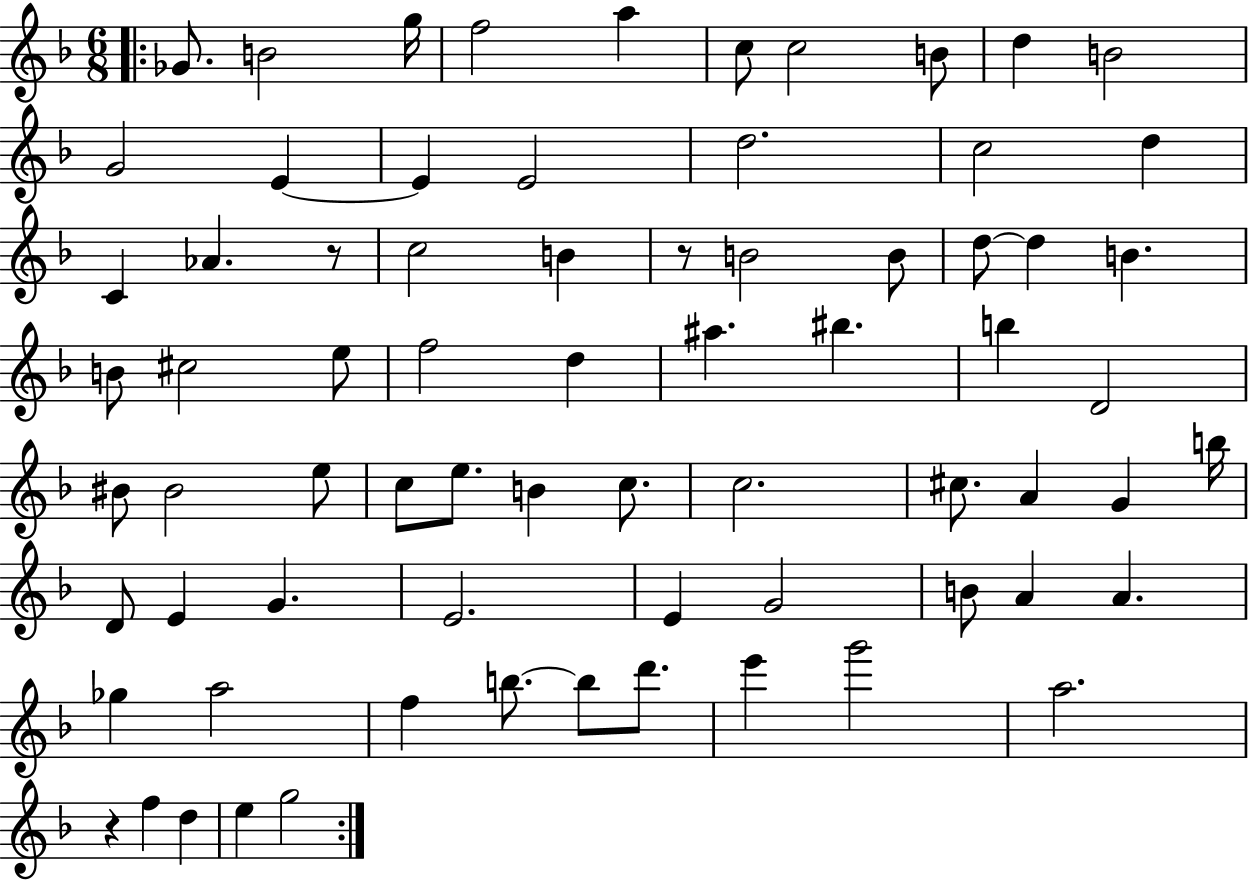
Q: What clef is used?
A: treble